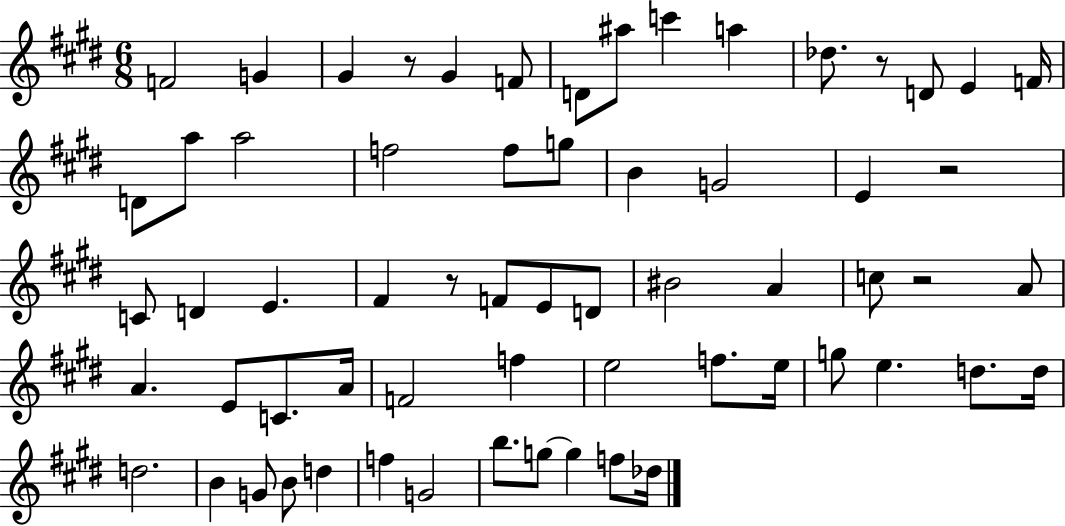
{
  \clef treble
  \numericTimeSignature
  \time 6/8
  \key e \major
  f'2 g'4 | gis'4 r8 gis'4 f'8 | d'8 ais''8 c'''4 a''4 | des''8. r8 d'8 e'4 f'16 | \break d'8 a''8 a''2 | f''2 f''8 g''8 | b'4 g'2 | e'4 r2 | \break c'8 d'4 e'4. | fis'4 r8 f'8 e'8 d'8 | bis'2 a'4 | c''8 r2 a'8 | \break a'4. e'8 c'8. a'16 | f'2 f''4 | e''2 f''8. e''16 | g''8 e''4. d''8. d''16 | \break d''2. | b'4 g'8 b'8 d''4 | f''4 g'2 | b''8. g''8~ g''4 f''8 des''16 | \break \bar "|."
}